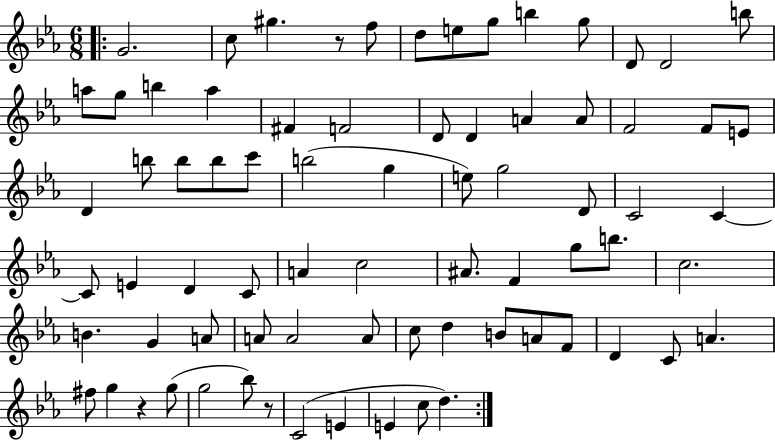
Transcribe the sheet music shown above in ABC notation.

X:1
T:
M:6/8
L:1/8
K:Eb
|: G6 | c ^g3 z f | d =e g =b2 g | D D4 =b |
=a g =b2 =a2 | ^F2 =F4 | D D2 =A2 =A | F4 F =E |
D2 =b =b =b c' | (=b4 g2 | =e) g4 D | C4 C2- |
C =E2 D2 C | =A2 c4 | ^A3/2 F2 g =b3/2 | c6 |
=B3 G2 =A | =A =A4 =A | c d2 =B =A F | D2 C =A3 |
^f g2 z2 (g | g4 b) z | (C4 =E2 | =E2 c d3) :|